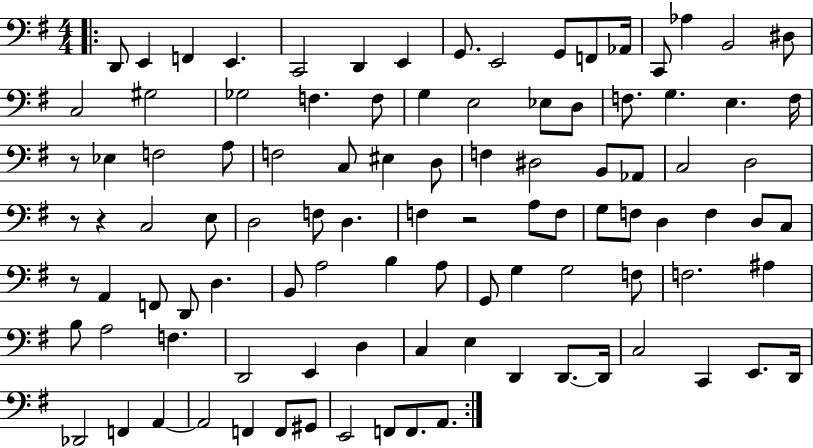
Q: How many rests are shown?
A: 5